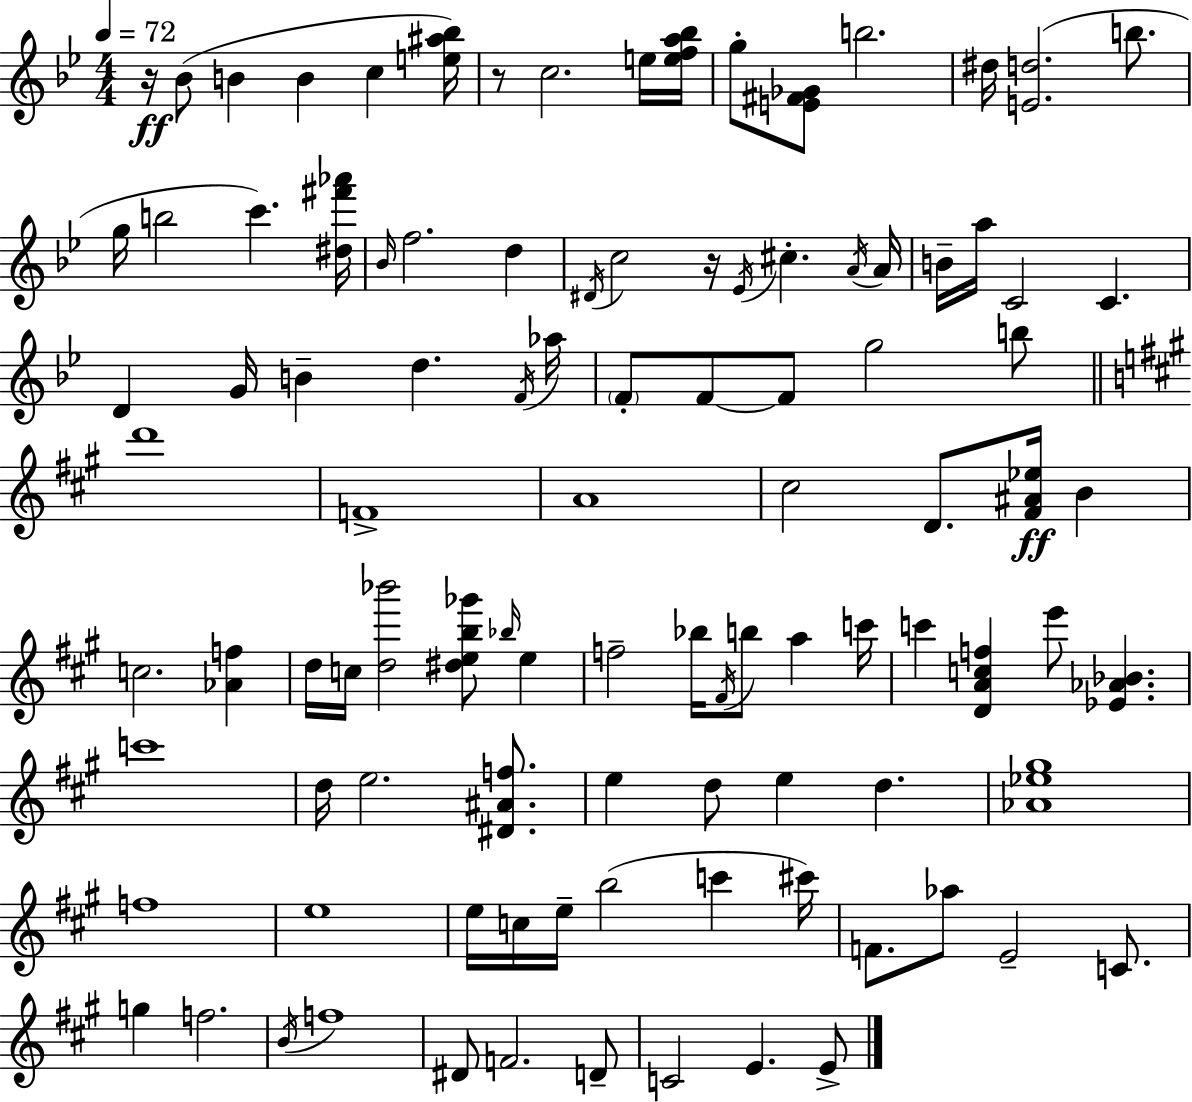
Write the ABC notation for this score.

X:1
T:
M:4/4
L:1/8
Q:1/4=72
K:Gm
!ff!z/2 (B =B2 =B2 c2 [=e^a_b]/2) | z c6 =e/2 [=efab]/2 | .g [=E^F_G] =b6 | ^d/2 ([=E=d]6 =b3/2 |
g/2 =b4 c'3) [^d^f'_a']/2 | {B/2} f6 d2 | {/^D/2} c4 z/2 {/E/2} .^c3 {/A/2} A/2 | !tenuto!=B/2 a/2 C4 C3 |
D2 G/2 !tenuto!=B2 d3 {/F/2} _a/2 | .F F- F g4 =b ||
K:A
d'8 | !accent!=F8 | A8 | c4 D3/2 !ff![F^A_e]/2 B2 |
=c6 [_A=f]2 | d/2 =c/2 [d_b']4 [^de=b_g'] {_b/2} e2 | !tenuto!=f4 _b/2 {/^F/2} =b a2 =c'/2 | =c'2 [DA=c=f]2 e' [_E_A_B]3 |
=c'8 | d/2 e6 [^D^A=f]3/2 | e2 d e2 d3 | [_A_eg]8 |
=f8 | e8 | e/2 =c/2 !tenuto!e/2 (b4 =c'2 ^c'/2) | =F3/2 _a !tenuto!E4 =C3/2 |
=g2 =f6 | {/B/2} =f8 | ^D =F6 !tenuto!=D | =C4 E3 !accent!E |]